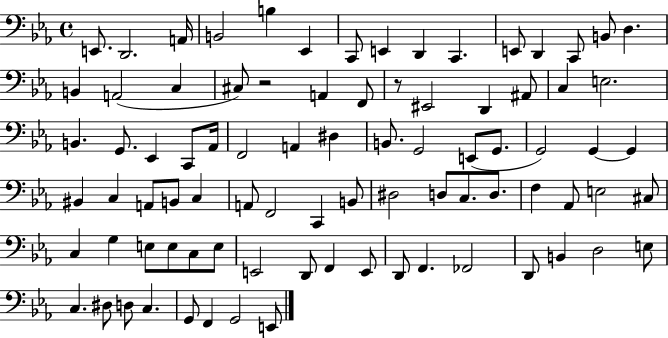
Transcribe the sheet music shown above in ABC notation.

X:1
T:
M:C
L:1/8
K:Eb clef=bass
=E,,3/2 D,,6 =A,,/2 | =B,,4 =B,2 E,,2 | C,, =E,,2 D,,2 C,,3 | =E,, D,,2 C,, =B,, D,3 |
=B,,2 (=A,,4 C,2 | ^C,) z4 =A,,2 F,, | z ^E,,4 D,,2 ^A,, | C,2 =E,6 |
=B,,3 G,,3/2 E,,2 C,, A,,/2 | F,,4 =A,,2 ^D,2 | =B,,3/2 G,,4 (=E,, G,,3/2 | G,,4) G,,2- G,,2 |
^B,,2 C,2 =A,, =B,, C,2 | =A,, F,,4 C,,2 =B,, | ^D,4 =D, C,3/2 =D,3/2 | F,2 A,, =E,4 ^C, |
C,2 G,2 =E, =E, C, =E, | =E,,4 D,, F,,2 =E,, | D,, F,,3 _F,,4 | D,, =B,,2 D,4 =E, |
C,3 ^D, =D, C,3 | G,, F,,2 G,,4 =E,, |]